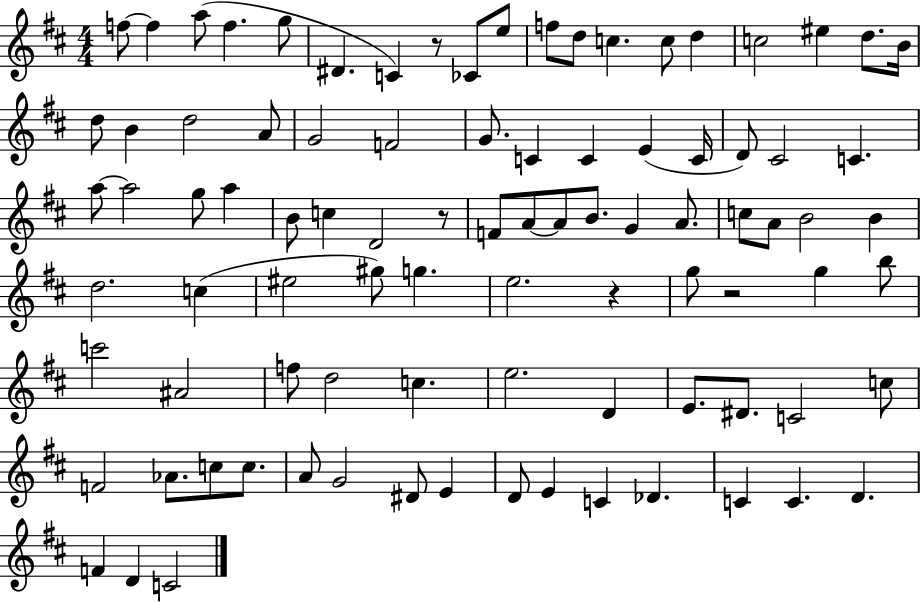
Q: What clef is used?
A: treble